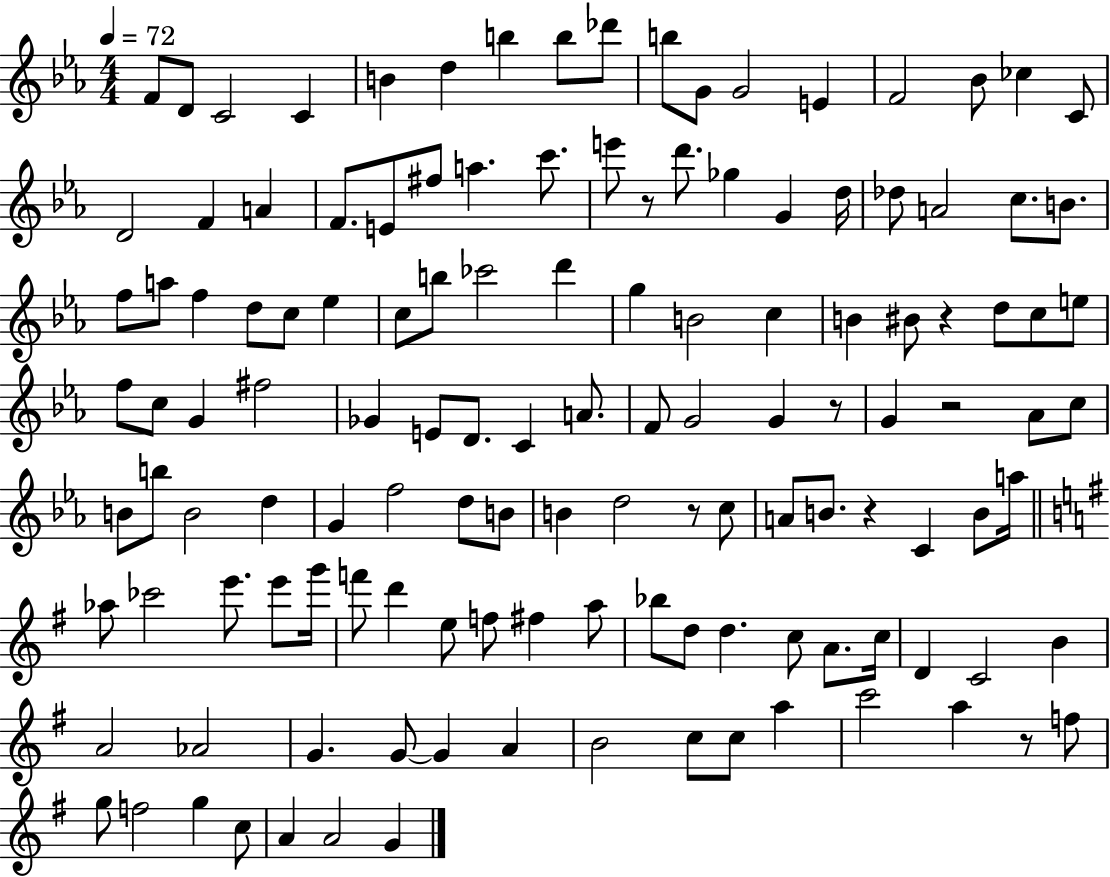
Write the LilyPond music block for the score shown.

{
  \clef treble
  \numericTimeSignature
  \time 4/4
  \key ees \major
  \tempo 4 = 72
  f'8 d'8 c'2 c'4 | b'4 d''4 b''4 b''8 des'''8 | b''8 g'8 g'2 e'4 | f'2 bes'8 ces''4 c'8 | \break d'2 f'4 a'4 | f'8. e'8 fis''8 a''4. c'''8. | e'''8 r8 d'''8. ges''4 g'4 d''16 | des''8 a'2 c''8. b'8. | \break f''8 a''8 f''4 d''8 c''8 ees''4 | c''8 b''8 ces'''2 d'''4 | g''4 b'2 c''4 | b'4 bis'8 r4 d''8 c''8 e''8 | \break f''8 c''8 g'4 fis''2 | ges'4 e'8 d'8. c'4 a'8. | f'8 g'2 g'4 r8 | g'4 r2 aes'8 c''8 | \break b'8 b''8 b'2 d''4 | g'4 f''2 d''8 b'8 | b'4 d''2 r8 c''8 | a'8 b'8. r4 c'4 b'8 a''16 | \break \bar "||" \break \key e \minor aes''8 ces'''2 e'''8. e'''8 g'''16 | f'''8 d'''4 e''8 f''8 fis''4 a''8 | bes''8 d''8 d''4. c''8 a'8. c''16 | d'4 c'2 b'4 | \break a'2 aes'2 | g'4. g'8~ g'4 a'4 | b'2 c''8 c''8 a''4 | c'''2 a''4 r8 f''8 | \break g''8 f''2 g''4 c''8 | a'4 a'2 g'4 | \bar "|."
}